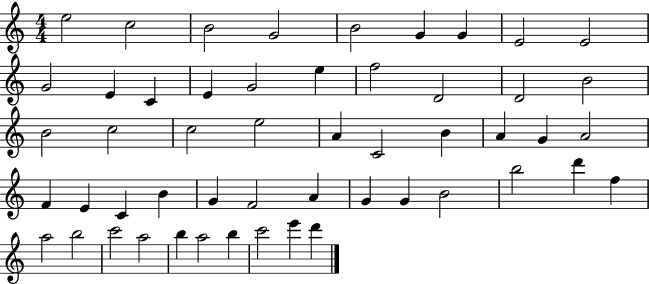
E5/h C5/h B4/h G4/h B4/h G4/q G4/q E4/h E4/h G4/h E4/q C4/q E4/q G4/h E5/q F5/h D4/h D4/h B4/h B4/h C5/h C5/h E5/h A4/q C4/h B4/q A4/q G4/q A4/h F4/q E4/q C4/q B4/q G4/q F4/h A4/q G4/q G4/q B4/h B5/h D6/q F5/q A5/h B5/h C6/h A5/h B5/q A5/h B5/q C6/h E6/q D6/q